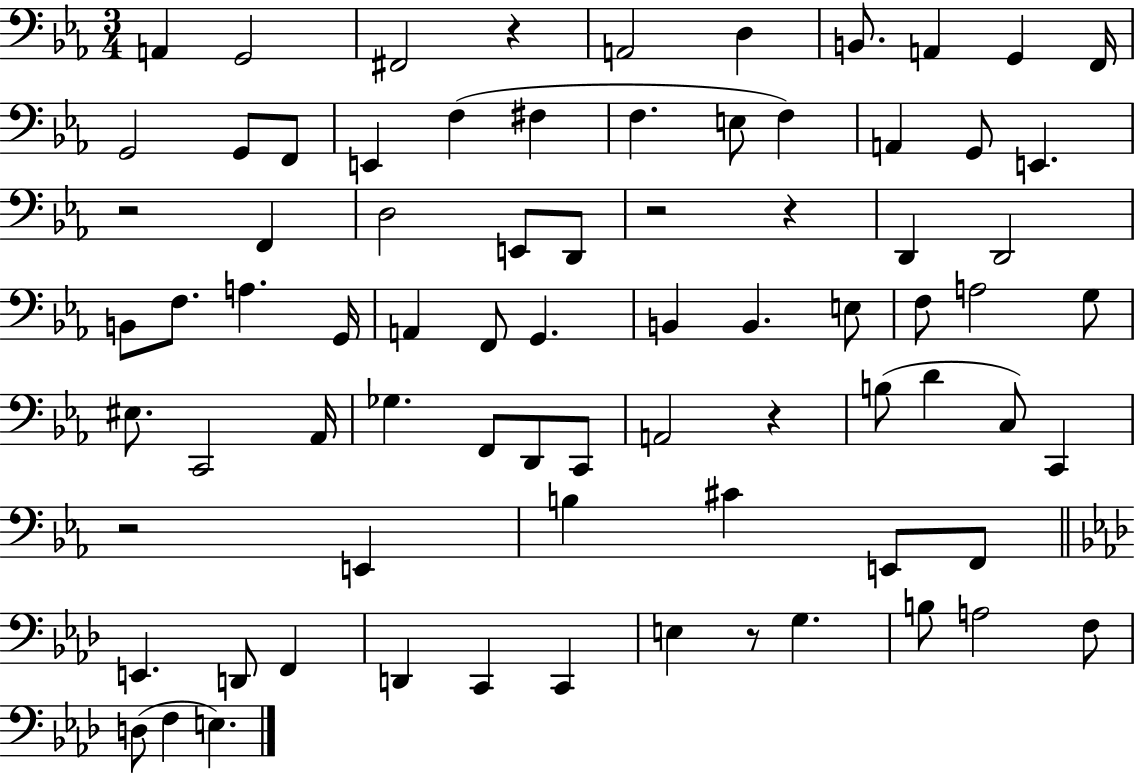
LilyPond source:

{
  \clef bass
  \numericTimeSignature
  \time 3/4
  \key ees \major
  a,4 g,2 | fis,2 r4 | a,2 d4 | b,8. a,4 g,4 f,16 | \break g,2 g,8 f,8 | e,4 f4( fis4 | f4. e8 f4) | a,4 g,8 e,4. | \break r2 f,4 | d2 e,8 d,8 | r2 r4 | d,4 d,2 | \break b,8 f8. a4. g,16 | a,4 f,8 g,4. | b,4 b,4. e8 | f8 a2 g8 | \break eis8. c,2 aes,16 | ges4. f,8 d,8 c,8 | a,2 r4 | b8( d'4 c8) c,4 | \break r2 e,4 | b4 cis'4 e,8 f,8 | \bar "||" \break \key f \minor e,4. d,8 f,4 | d,4 c,4 c,4 | e4 r8 g4. | b8 a2 f8 | \break d8( f4 e4.) | \bar "|."
}